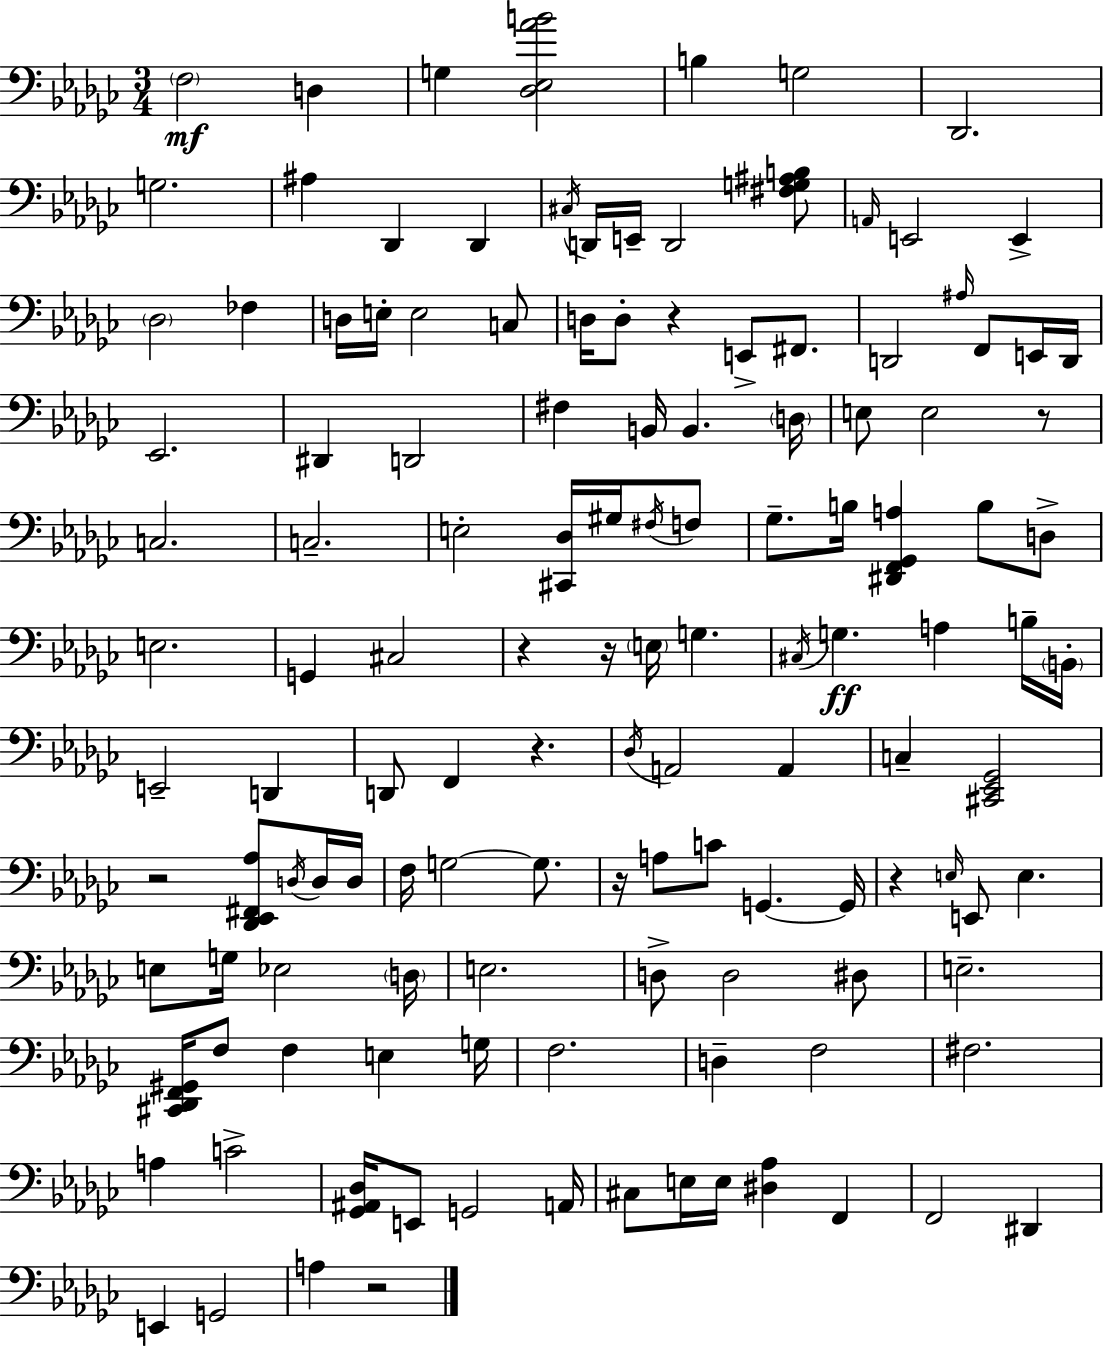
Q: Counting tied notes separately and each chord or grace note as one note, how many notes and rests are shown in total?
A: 131